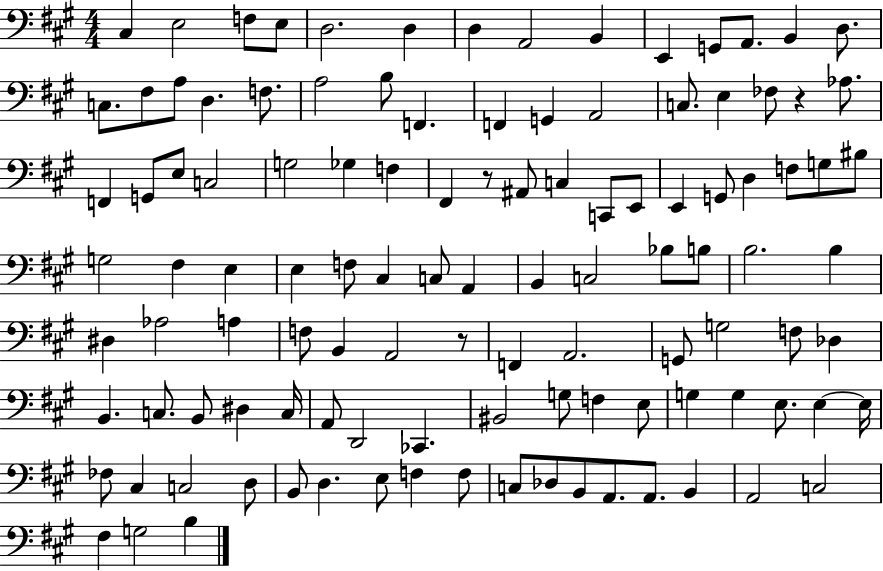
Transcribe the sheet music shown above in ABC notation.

X:1
T:
M:4/4
L:1/8
K:A clef=bass
C,2 E,4 =F, E, | D,6 D,2 | D,2 A,,4 B,,2 | E,,2 =G,, A,,3/2 B,,2 D,3/2 |
=C,3/2 F, A, D,3 =F,3/2 | A,4 B, =F,,3 | =F,,2 =G,,2 A,,4 | =C,3/2 E,2 _F, z2 _A,3/2 |
=F,,2 =G,, E, =C,4 | =G,4 _G,2 =F,2 | F,,2 z ^A,, =C,2 =C,, E,, | E,,2 =G,, D,2 =F, =G, ^B, |
=G,4 F,2 E,2 | E,2 =F, C,2 =C, A,,2 | B,,2 =C,4 _B, =B, | B,6 B,2 |
^D,2 _A,4 =A,2 | =F, B,,2 A,,4 z | =F,,2 A,,6 | =G,, =G,4 =F, _D,2 |
B,,3 =C,3/2 B,, ^D,2 =C,/2 | A,, D,,4 _C,,3 | ^B,,4 =G, =F,2 E, | =G,2 =G,2 E,3/2 E,2- E,/2 |
_F, C,2 =C,4 D, | B,, D,3 E, =F,2 =F, | =C, _D, B,, A,,3/2 A,,3/2 B,,2 | A,,4 =C,4 |
F,2 =G,4 B,2 |]